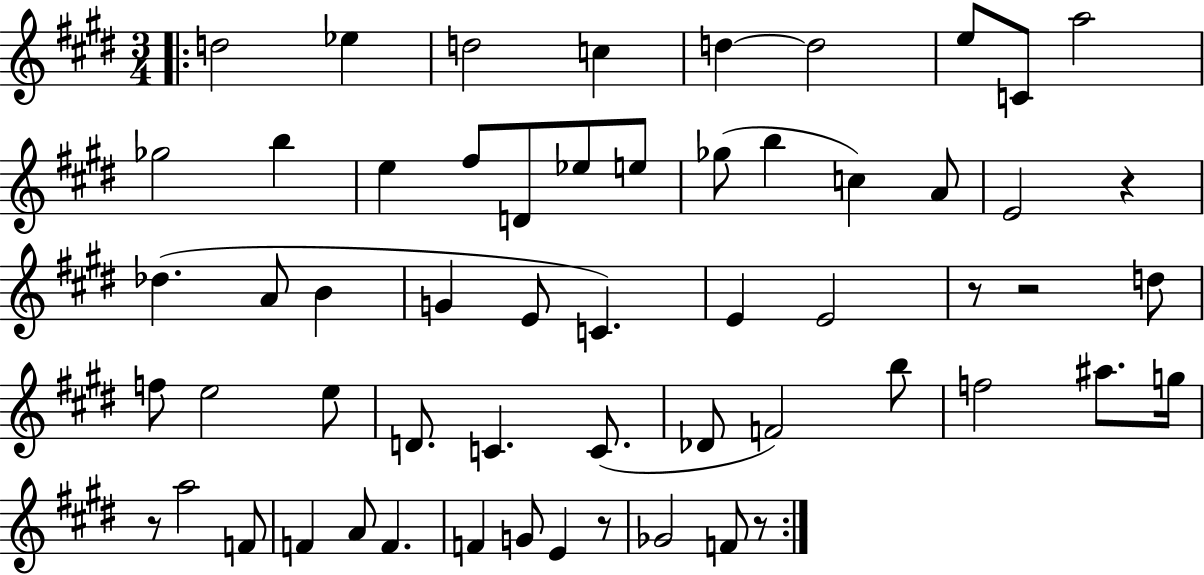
X:1
T:
M:3/4
L:1/8
K:E
|: =d4 _e2 | =d4 =c2 | =d2- =d4 | e =C a4 |
_g4 b2 | e2 f =D _e =e | (_g b2 =c2) A | E4 z2 |
(_d3 A B2 | =G2 E =C3) | E2 E4 | z z4 =d |
=f e4 e | =D3/2 =C3 (=C3/2 | _D =F4) b | =f4 ^a3/2 =g/2 |
z a4 =F | =F2 A =F3 | =F2 =G E2 z | _G4 =F z :|